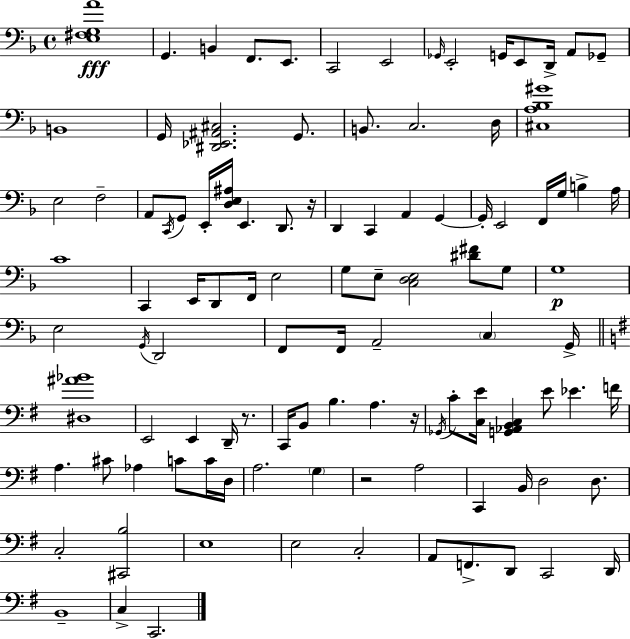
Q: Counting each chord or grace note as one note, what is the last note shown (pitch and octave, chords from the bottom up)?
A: C2